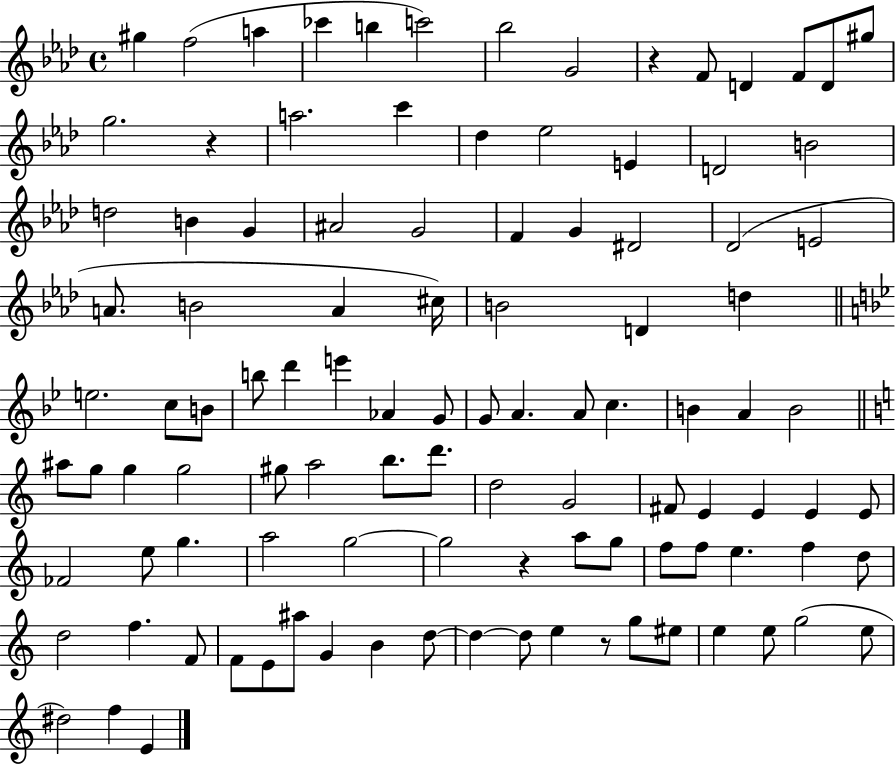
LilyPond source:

{
  \clef treble
  \time 4/4
  \defaultTimeSignature
  \key aes \major
  gis''4 f''2( a''4 | ces'''4 b''4 c'''2) | bes''2 g'2 | r4 f'8 d'4 f'8 d'8 gis''8 | \break g''2. r4 | a''2. c'''4 | des''4 ees''2 e'4 | d'2 b'2 | \break d''2 b'4 g'4 | ais'2 g'2 | f'4 g'4 dis'2 | des'2( e'2 | \break a'8. b'2 a'4 cis''16) | b'2 d'4 d''4 | \bar "||" \break \key bes \major e''2. c''8 b'8 | b''8 d'''4 e'''4 aes'4 g'8 | g'8 a'4. a'8 c''4. | b'4 a'4 b'2 | \break \bar "||" \break \key c \major ais''8 g''8 g''4 g''2 | gis''8 a''2 b''8. d'''8. | d''2 g'2 | fis'8 e'4 e'4 e'4 e'8 | \break fes'2 e''8 g''4. | a''2 g''2~ | g''2 r4 a''8 g''8 | f''8 f''8 e''4. f''4 d''8 | \break d''2 f''4. f'8 | f'8 e'8 ais''8 g'4 b'4 d''8~ | d''4~ d''8 e''4 r8 g''8 eis''8 | e''4 e''8 g''2( e''8 | \break dis''2) f''4 e'4 | \bar "|."
}